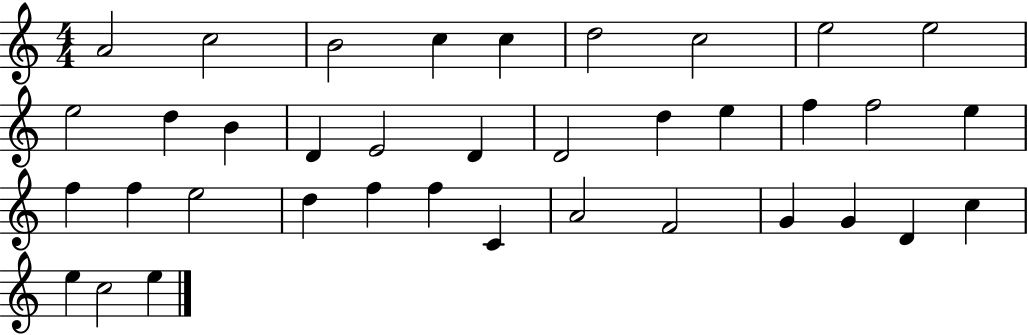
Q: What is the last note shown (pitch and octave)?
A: E5